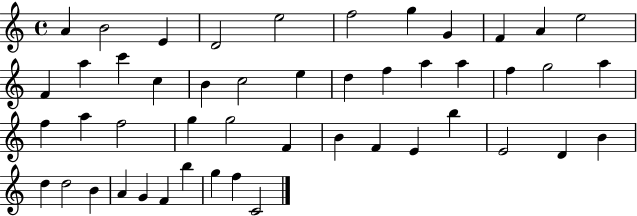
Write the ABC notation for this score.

X:1
T:
M:C
L:1/8
K:C
A2 B4 E2 | D4 e4 | f4 g2 G2 | F2 A2 e4 |
F2 a2 c'2 c2 | B2 c4 e2 | d2 f2 a2 a2 | f2 g4 a2 |
f2 a2 f4 | g2 g4 F2 | B2 F2 E2 b2 | E4 D2 B2 |
d2 d4 B2 | A2 G2 F2 b2 | g2 f2 C4 |]